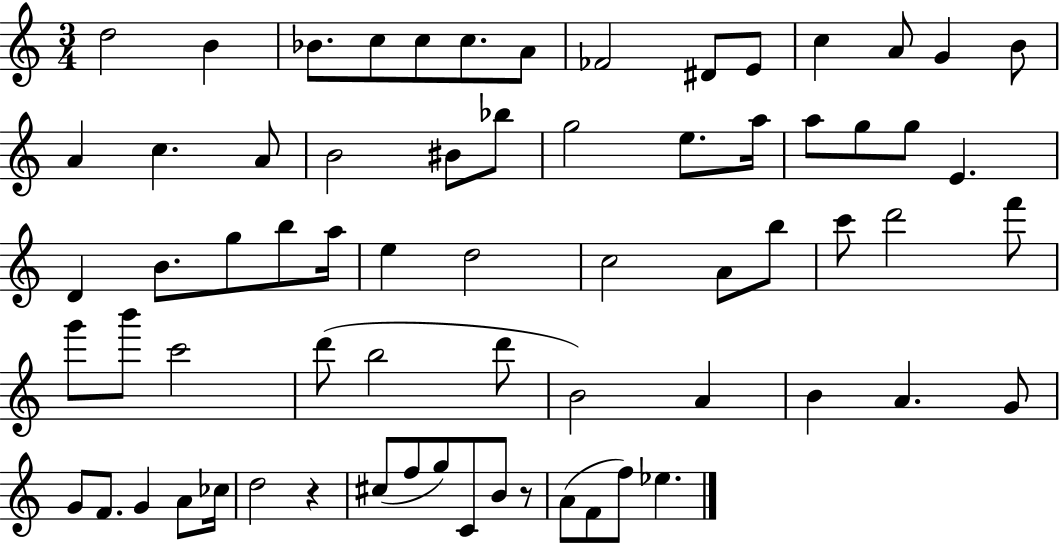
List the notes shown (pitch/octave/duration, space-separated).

D5/h B4/q Bb4/e. C5/e C5/e C5/e. A4/e Fb4/h D#4/e E4/e C5/q A4/e G4/q B4/e A4/q C5/q. A4/e B4/h B#4/e Bb5/e G5/h E5/e. A5/s A5/e G5/e G5/e E4/q. D4/q B4/e. G5/e B5/e A5/s E5/q D5/h C5/h A4/e B5/e C6/e D6/h F6/e G6/e B6/e C6/h D6/e B5/h D6/e B4/h A4/q B4/q A4/q. G4/e G4/e F4/e. G4/q A4/e Cb5/s D5/h R/q C#5/e F5/e G5/e C4/e B4/e R/e A4/e F4/e F5/e Eb5/q.